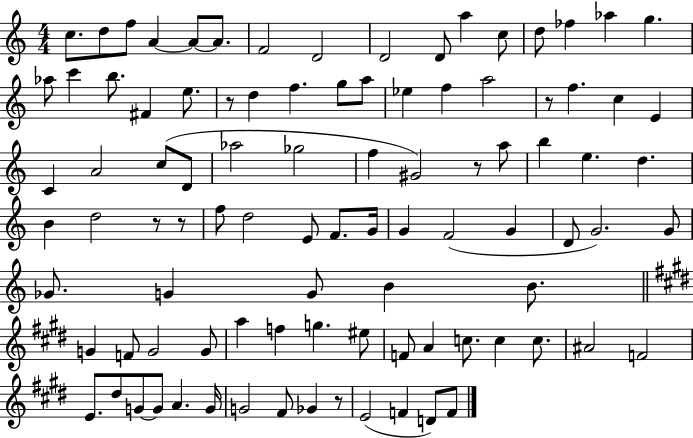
X:1
T:
M:4/4
L:1/8
K:C
c3/2 d f A2- A- A3/2 | F4 D4 | D4 D a2 c | d _f2 _a2 g3 |
_a c'2 b3/2 ^F2 e3/2 | z d2 f3 g a | _e2 f2 a4 | z f3 c2 E2 |
C2 A4 (c D | _a4 _g4 | f2 ^G4) z a | b2 e3 d3 |
B2 d4 z z | f d4 E F3/2 G/2 | G2 (F4 G2 | D G6) G |
_G3/2 =G2 =G B2 B3/2 ||
K:E
=G2 =F =G4 =G | a2 =f2 =g3 ^e | =F A2 =c3/2 =c2 =c3/2 | ^A4 =F4 |
E3/2 d =G- =G A3 =G/2 | =G4 F _G2 z | (E4 =F2 =D) =F |]